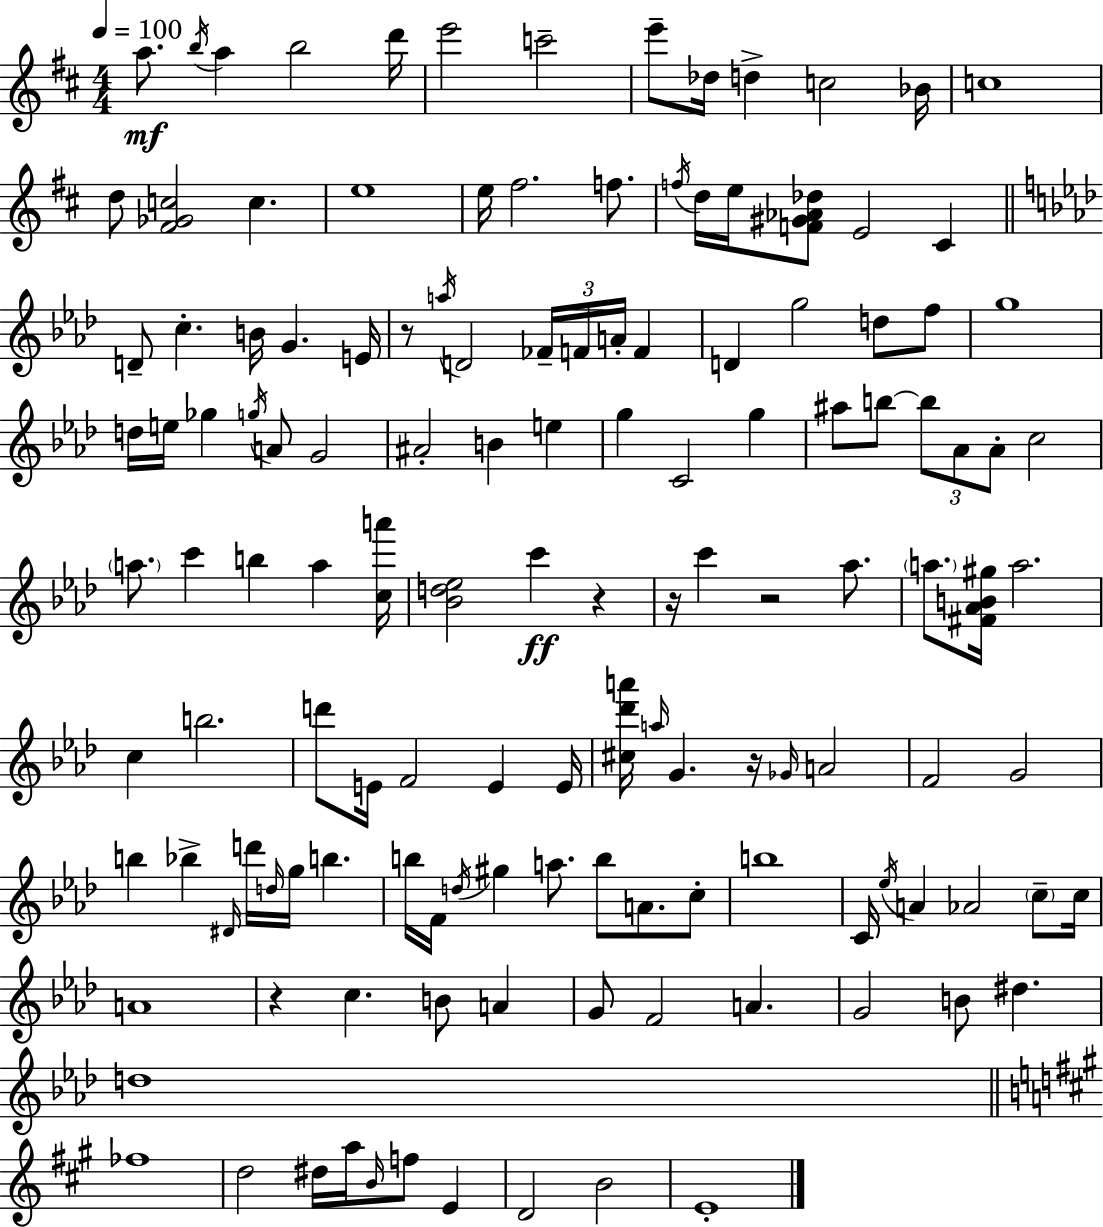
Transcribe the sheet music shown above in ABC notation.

X:1
T:
M:4/4
L:1/8
Q:1/4=100
K:D
!mf!a3/2 {/b/2} a2 b4 d'/2 | e'4 !tenuto!=c'4 | !tenuto!e' _d/2 !accent!=d2 =c4 _B/2 | =c8 |
d [F_G=c]4 =c3 | e8 | e/2 f6 =f3/2 | {/=f/2} d/2 e/2 [=F^G_A_d] E4 C2 ||
K:Fm
!tenuto!=D .c3 =B/2 G3 =E/2 | z {/=a/2} =D4 (3!tenuto!_F/2 =F/2 .=A/2 =F2 | =D2 g4 =d f | g8 |
=d/2 =e/2 _g2 {/=g/2} =A =G4 | .^A4 =B2 =e2 | g2 C4 g2 | ^a =b- (3=b _A ._A c4 |
=a3/2 c'2 =b2 =a2 [c=a']/2 | [B=de]4 !ff!c'2 z2 | z/2 c'2 z4 a3/2 | =a3/2 [^F_A=B^g]/2 =a6 |
c2 =b6 | =d' =E/2 F4 =E2 =E/2 | [^cd'=a']/2 {=a/2} G3 z/2 {_G/2} =A4 | F4 G4 |
=b2 !accent!_b2 {^D/2} =d'/2 {=d/2} g/2 =b3 | =b/2 F/2 {/=d/2} ^g2 =a3/2 =b =A3/2 .c | =b8 | C/2 {/e/2} =A2 _A4 !tenuto!c c/2 |
=A8 | z2 c3 =B =A2 | G F4 =A3 | G4 =B ^d3 |
=d8 ||
K:A
_f8 | d4 ^d/2 a/2 {B/2} =f E2 | D4 B4 | .E8 |]